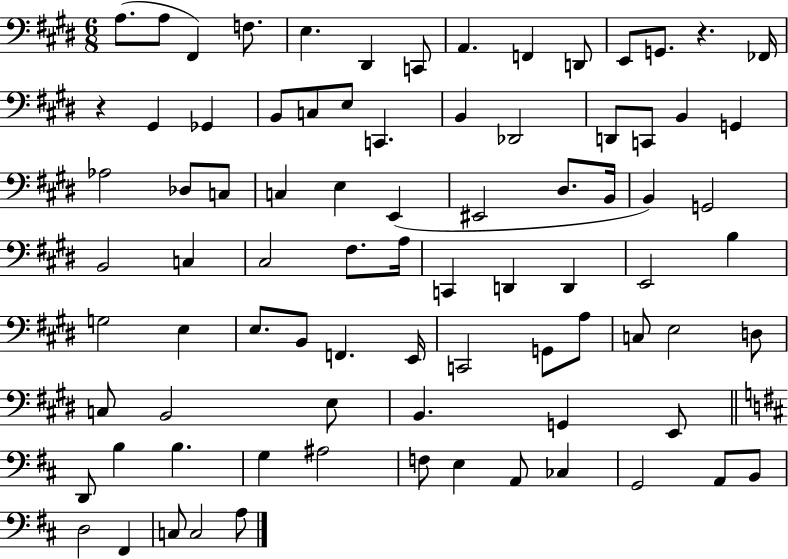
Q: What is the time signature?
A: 6/8